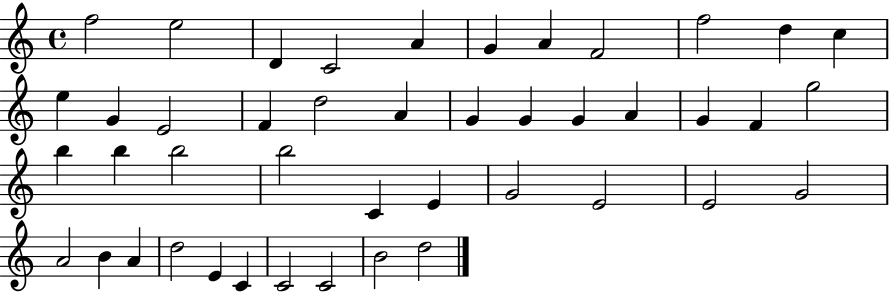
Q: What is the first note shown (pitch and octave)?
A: F5